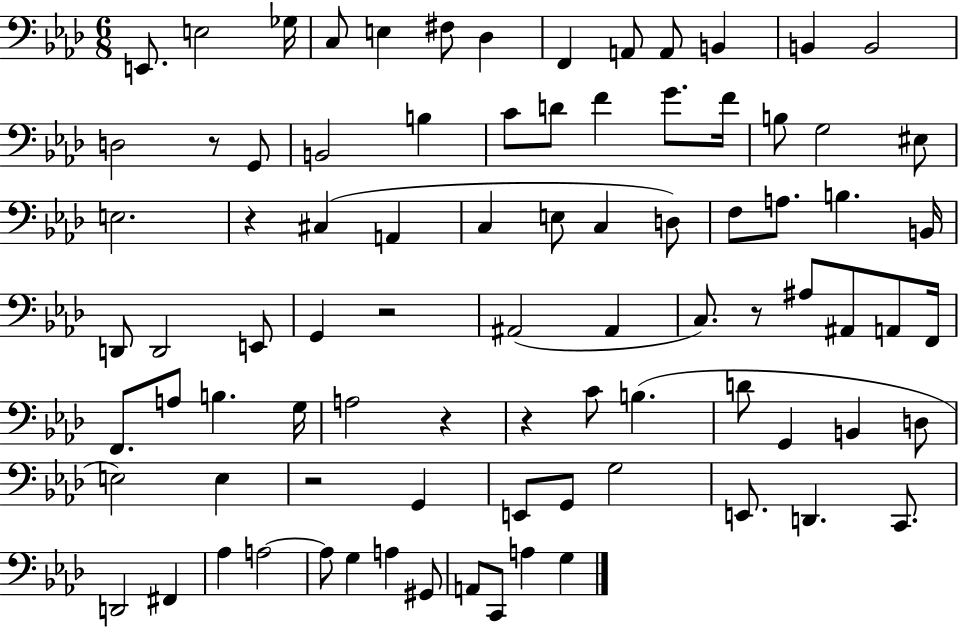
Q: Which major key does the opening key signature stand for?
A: Ab major